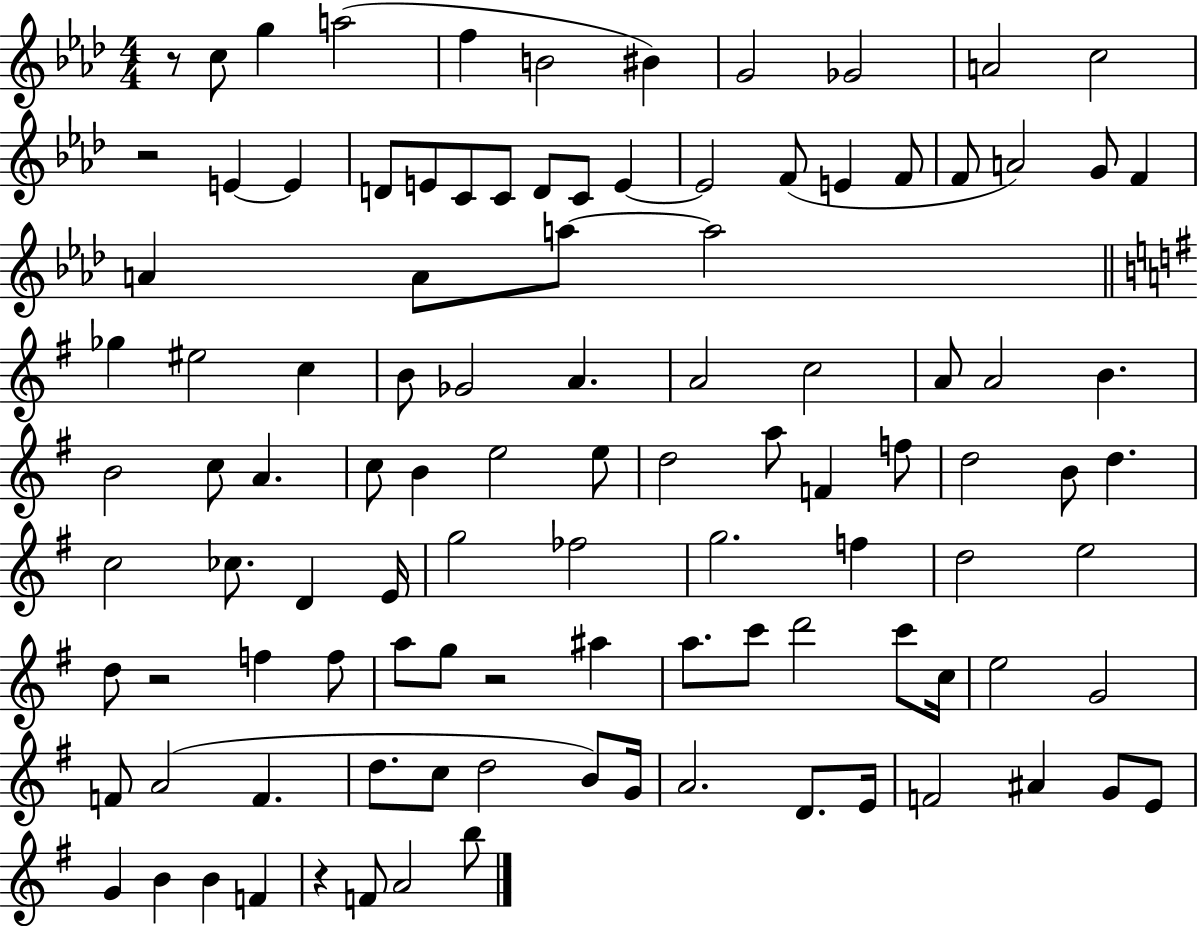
R/e C5/e G5/q A5/h F5/q B4/h B#4/q G4/h Gb4/h A4/h C5/h R/h E4/q E4/q D4/e E4/e C4/e C4/e D4/e C4/e E4/q E4/h F4/e E4/q F4/e F4/e A4/h G4/e F4/q A4/q A4/e A5/e A5/h Gb5/q E#5/h C5/q B4/e Gb4/h A4/q. A4/h C5/h A4/e A4/h B4/q. B4/h C5/e A4/q. C5/e B4/q E5/h E5/e D5/h A5/e F4/q F5/e D5/h B4/e D5/q. C5/h Cb5/e. D4/q E4/s G5/h Fb5/h G5/h. F5/q D5/h E5/h D5/e R/h F5/q F5/e A5/e G5/e R/h A#5/q A5/e. C6/e D6/h C6/e C5/s E5/h G4/h F4/e A4/h F4/q. D5/e. C5/e D5/h B4/e G4/s A4/h. D4/e. E4/s F4/h A#4/q G4/e E4/e G4/q B4/q B4/q F4/q R/q F4/e A4/h B5/e